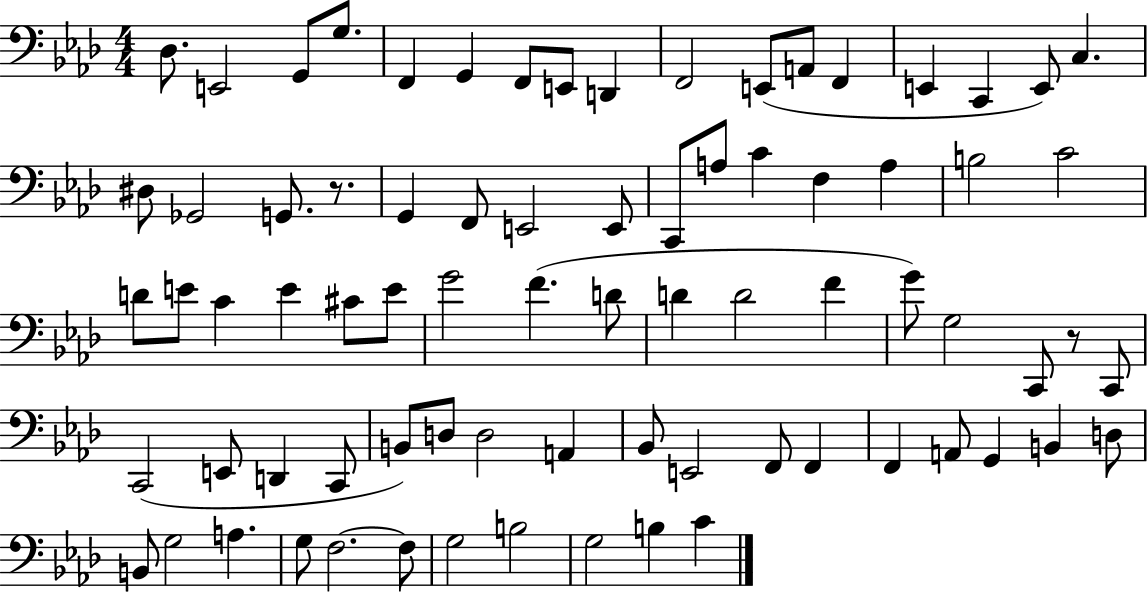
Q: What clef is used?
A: bass